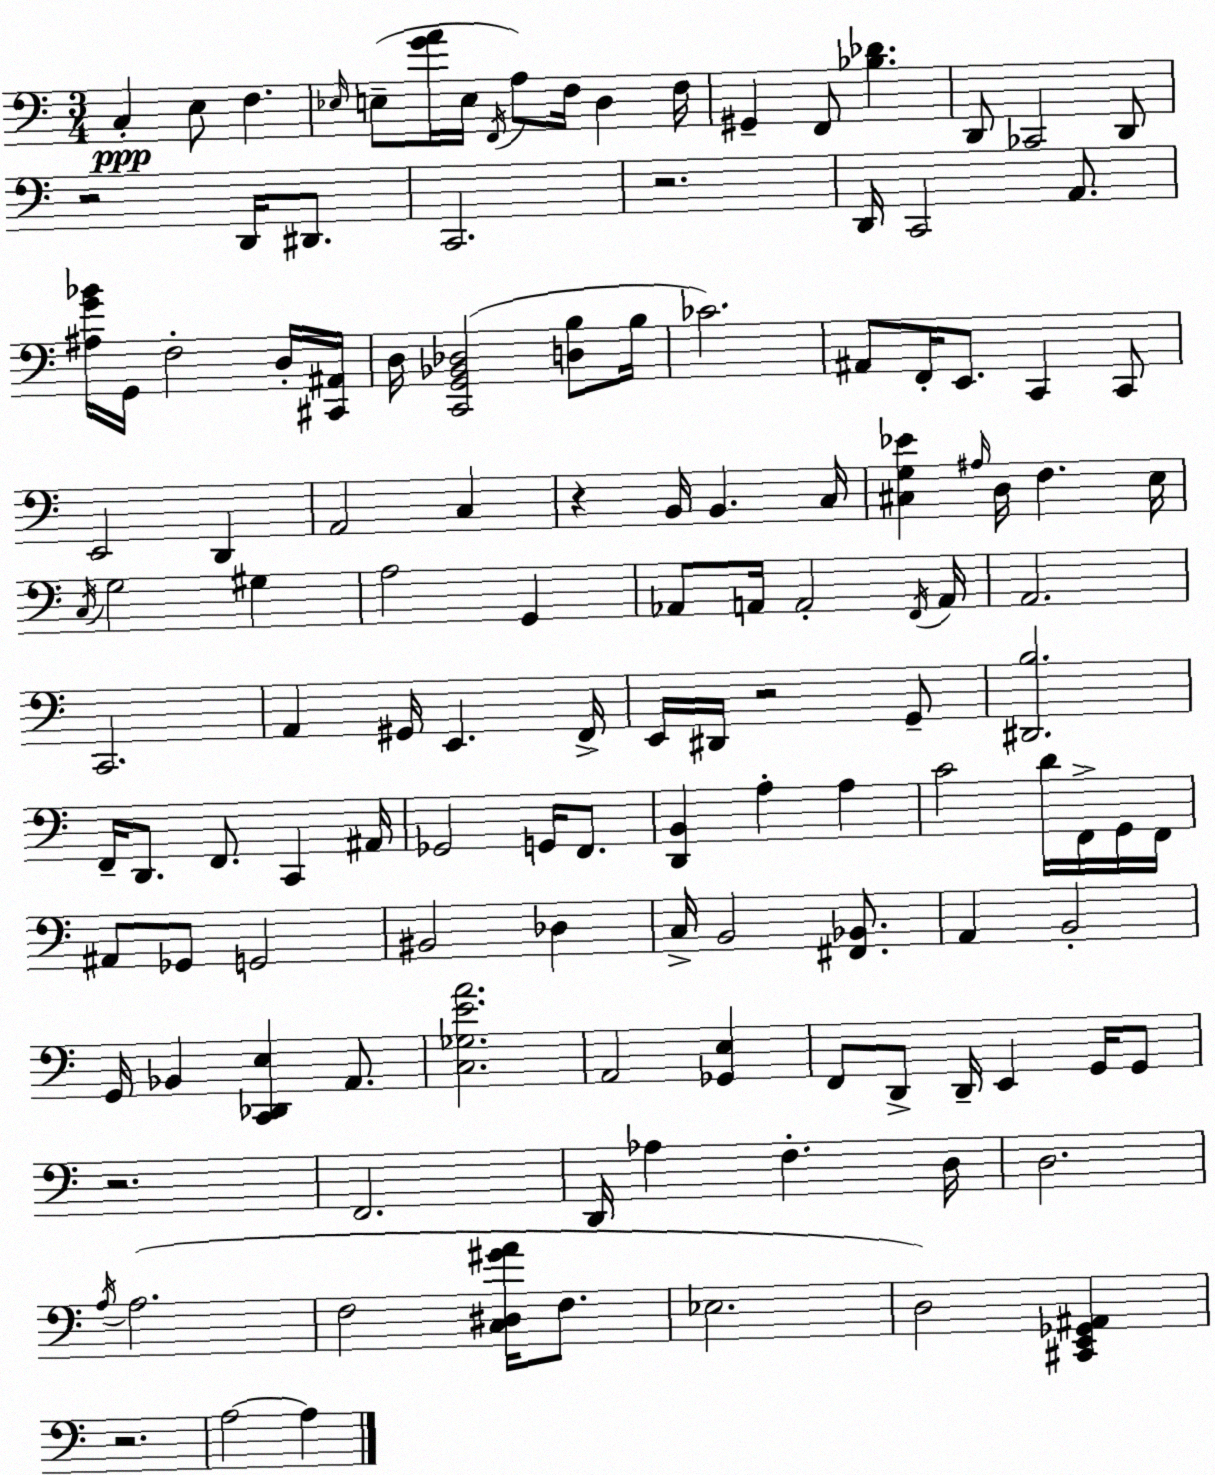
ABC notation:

X:1
T:
M:3/4
L:1/8
K:C clef=bass
!ppp!.C,2 E, F,3 | {_E,/2} (!tenuto!=E, [GA]/2 =E,/2 {/F,,/2} A,) F,/2 D,2 F,/2 | !tenuto!^G,,2 F,, [_B,_D]3 | D,, _C,,4 D,, |
z4 D,,/2 ^D,,3/2 | C,,6 | z6 | D,,/2 C,,4 A,,3/2 |
[^A,G_B]/2 G,,/2 .F,4 .D,/2 [^C,,^A,,]/2 | D,/2 ([C,,G,,_B,,_D,]4 [=D,=B,] =B,/2 | _C6) | ^A,, .F,,/2 E,,3/2 C,,2 C,, |
E,,4 D,,2 | A,,4 C,2 | z2 B,,/2 B,,3 C,/2 | [^C,G,_E]2 {^A,/2} D,/2 F,3 =E,/2 |
{/C,/2} G,4 ^G,2 | A,4 G,,2 | _A,, =A,,/2 .=A,,4 {/F,,/2} =A,,/2 | A,,6 |
C,,6 | A,,2 ^G,,/2 E,,3 !accent!F,,/2 | E,,/2 ^D,,/2 z4 !tenuto!G,, | [^D,,B,]6 |
!tenuto!F,,/2 D,,3/2 F,,3/2 C,,2 ^A,,/2 | _G,,4 =G,,/2 F,,3/2 | [D,,B,,]2 .A,2 A,2 | C4 D/2 !accent!F,,/2 G,,/2 F,,/2 |
^A,, _G,, =G,,4 | ^B,,4 _D,2 | !accent!C,/2 B,,4 [^F,,_B,,]3/2 | A,,2 .B,,4 |
G,,/2 _B,,2 [C,,_D,,E,]2 A,,3/2 | [C,_G,EA]6 | A,,4 [_G,,E,]2 | F,, !accent!D,, !tenuto!D,,/2 E,,2 G,,/2 G,, |
z6 | F,,6 | D,,/2 _A,2 .F,3 D,/2 | D,6 |
{/A,/2} (A,6 | F,4 [C,^D,^GA]/2 F,3/2 | _E,6 | D,4) [^C,,E,,_G,,^A,,]2 |
z6 | A,4- A,2 |]